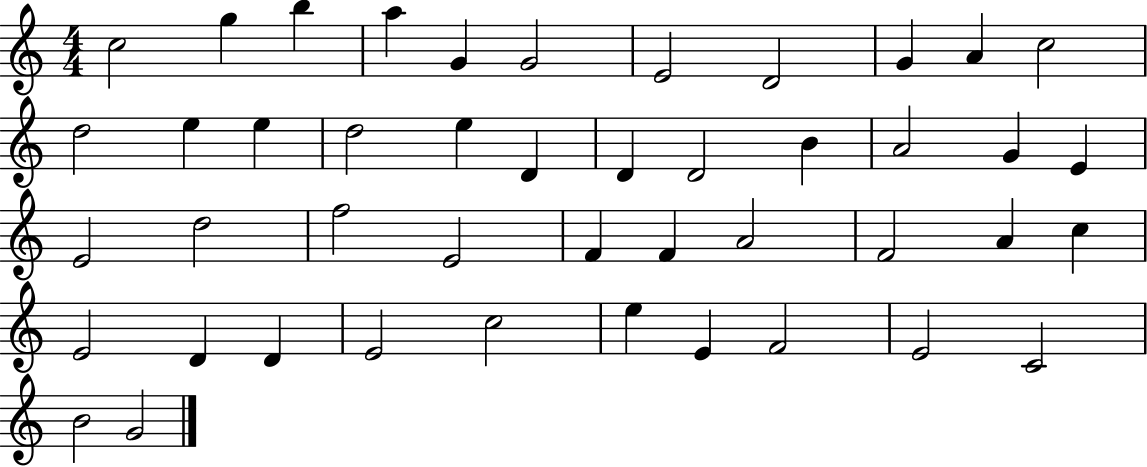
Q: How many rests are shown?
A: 0